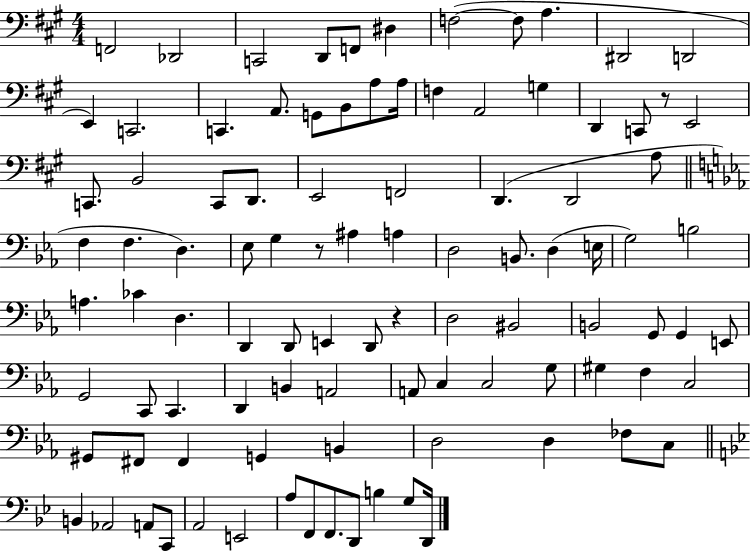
F2/h Db2/h C2/h D2/e F2/e D#3/q F3/h F3/e A3/q. D#2/h D2/h E2/q C2/h. C2/q. A2/e. G2/e B2/e A3/e A3/s F3/q A2/h G3/q D2/q C2/e R/e E2/h C2/e. B2/h C2/e D2/e. E2/h F2/h D2/q. D2/h A3/e F3/q F3/q. D3/q. Eb3/e G3/q R/e A#3/q A3/q D3/h B2/e. D3/q E3/s G3/h B3/h A3/q. Cb4/q D3/q. D2/q D2/e E2/q D2/e R/q D3/h B#2/h B2/h G2/e G2/q E2/e G2/h C2/e C2/q. D2/q B2/q A2/h A2/e C3/q C3/h G3/e G#3/q F3/q C3/h G#2/e F#2/e F#2/q G2/q B2/q D3/h D3/q Fb3/e C3/e B2/q Ab2/h A2/e C2/e A2/h E2/h A3/e F2/e F2/e. D2/e B3/q G3/e D2/s